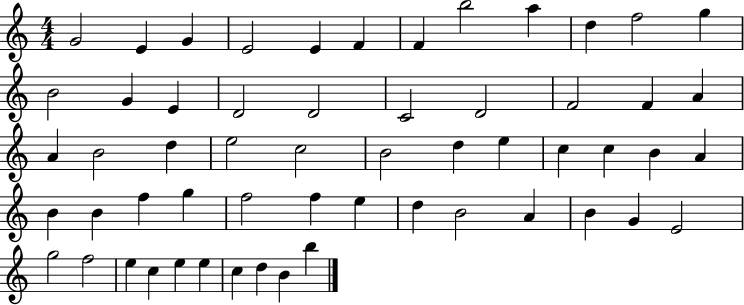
X:1
T:
M:4/4
L:1/8
K:C
G4 E2 G2 | E4 E2 F2 | F2 b4 a2 | d2 f4 g2 |
B4 G2 E2 | D4 D4 | C4 D4 | F4 F2 A2 |
A2 B4 d2 | e4 c4 | B4 d2 e2 | c2 c2 B2 A2 |
B2 B2 f2 g2 | f4 f2 e2 | d2 B4 A2 | B2 G2 E4 |
g4 f4 | e2 c2 e2 e2 | c2 d2 B2 b2 |]